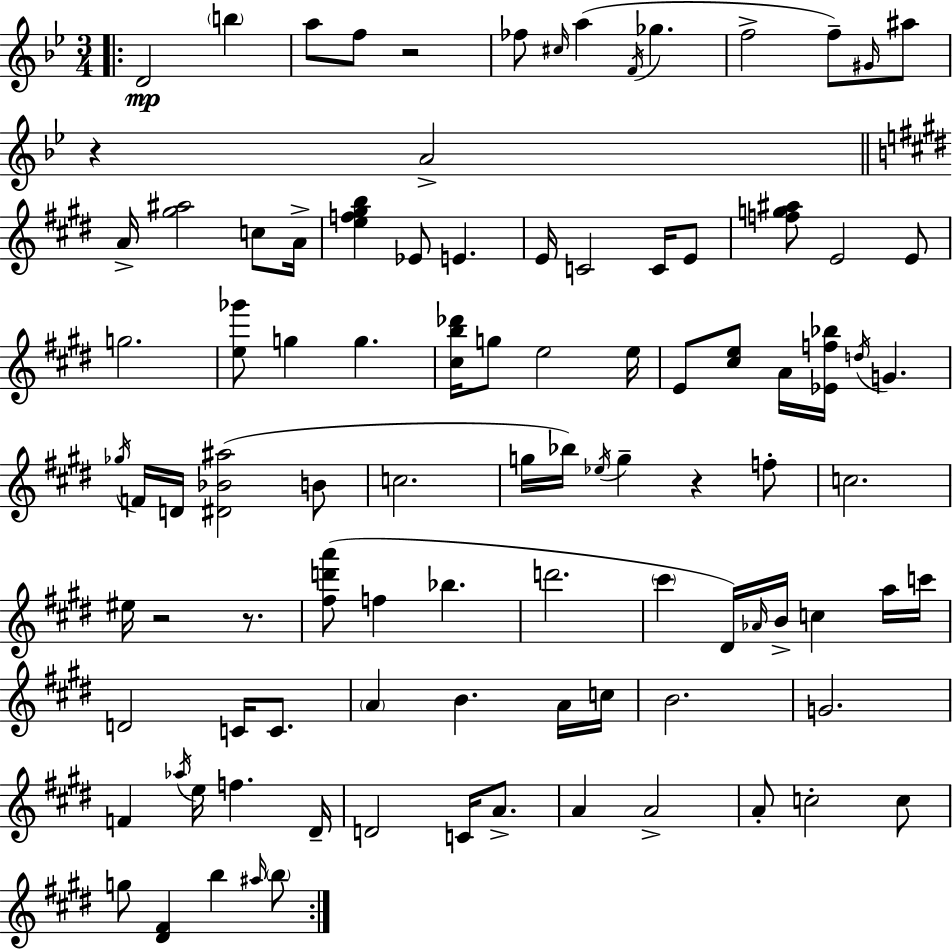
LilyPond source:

{
  \clef treble
  \numericTimeSignature
  \time 3/4
  \key g \minor
  \repeat volta 2 { \bar ".|:" d'2\mp \parenthesize b''4 | a''8 f''8 r2 | fes''8 \grace { cis''16 } a''4( \acciaccatura { f'16 } ges''4. | f''2-> f''8--) \grace { gis'16 } ais''8 | \break r4 a'2-> | \bar "||" \break \key e \major a'16-> <gis'' ais''>2 c''8 a'16-> | <e'' f'' gis'' b''>4 ees'8 e'4. | e'16 c'2 c'16 e'8 | <f'' g'' ais''>8 e'2 e'8 | \break g''2. | <e'' ges'''>8 g''4 g''4. | <cis'' b'' des'''>16 g''8 e''2 e''16 | e'8 <cis'' e''>8 a'16 <ees' f'' bes''>16 \acciaccatura { d''16 } g'4. | \break \acciaccatura { ges''16 } f'16 d'16 <dis' bes' ais''>2( b'8 | c''2. | g''16 bes''16) \acciaccatura { ees''16 } g''4-- r4 f''8-. | c''2. | \break eis''16 r2 r8. | <fis'' d''' a'''>8( f''4 bes''4. | d'''2. | \parenthesize cis'''4 dis'16) \grace { aes'16 } b'16-> c''4 a''16 c'''16 | \break d'2 c'16 c'8. | \parenthesize a'4 b'4. a'16 c''16 | b'2. | g'2. | \break f'4 \acciaccatura { aes''16 } e''16 f''4. dis'16-- | d'2 c'16 a'8.-> | a'4 a'2-> | a'8-. c''2-. c''8 | \break g''8 <dis' fis'>4 b''4 \grace { ais''16 } \parenthesize b''8 | }
}